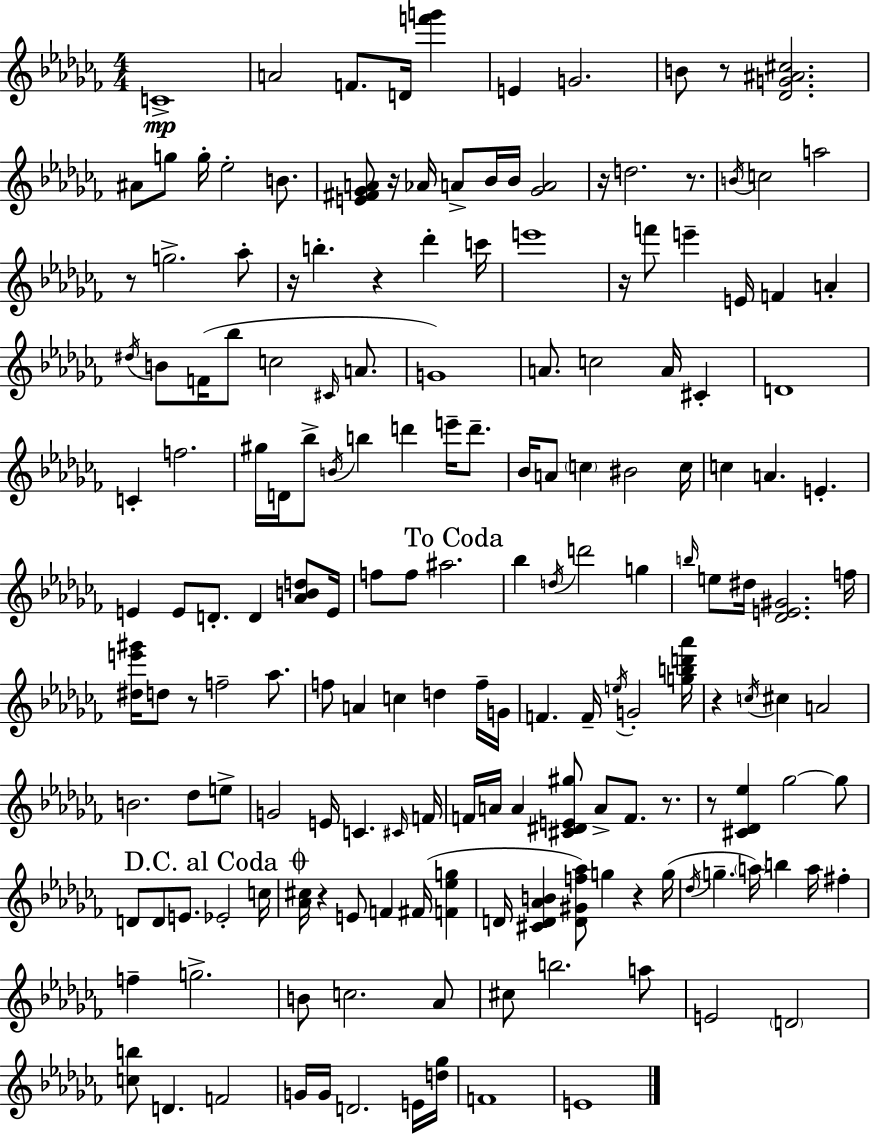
{
  \clef treble
  \numericTimeSignature
  \time 4/4
  \key aes \minor
  c'1->\mp | a'2 f'8. d'16 <f''' g'''>4 | e'4 g'2. | b'8 r8 <des' g' ais' cis''>2. | \break ais'8 g''8 g''16-. ees''2-. b'8. | <e' fis' ges' a'>8 r16 aes'16 a'8-> bes'16 bes'16 <ges' a'>2 | r16 d''2. r8. | \acciaccatura { b'16 } c''2 a''2 | \break r8 g''2.-> aes''8-. | r16 b''4.-. r4 des'''4-. c'''16 | e'''1 | r16 f'''8 e'''4-- e'16 f'4 a'4-. | \break \acciaccatura { dis''16 } b'8 f'16( bes''8 c''2 \grace { cis'16 } a'8. | g'1) | a'8. c''2 a'16 cis'4-. | d'1 | \break c'4-. f''2. | gis''16 d'16 bes''8-> \acciaccatura { b'16 } b''4 d'''4 e'''16-- d'''8.-- | bes'16 a'8 \parenthesize c''4 bis'2 c''16 | c''4 a'4. e'4.-. | \break e'4 e'8 d'8.-. d'4 <aes' b' d''>8 e'16 | f''8 f''8 ais''2. | \once \override Score.RehearsalMark.break-visibility = #begin-of-line-invisible \once \override Score.RehearsalMark.self-alignment-X = #RIGHT \mark "To Coda" bes''4 \acciaccatura { d''16 } d'''2 g''4 | \grace { b''16 } e''8 dis''16 <des' e' gis'>2. f''16 | \break <dis'' e''' gis'''>16 d''8 r8 f''2-- aes''8. | f''8 a'4 c''4 d''4 f''16-- g'16 | f'4. f'16-- \acciaccatura { e''16 } g'2-. <g'' b'' d''' aes'''>16 | r4 \acciaccatura { c''16 } cis''4 a'2 | \break b'2. des''8 e''8-> | g'2 e'16 c'4. \grace { cis'16 } f'16 | f'16 a'16 a'4 <cis' dis' e' gis''>8 a'8-> f'8. r8. | r8 <cis' des' ees''>4 ges''2~ ges''8 | \break d'8 d'8 e'8. ees'2-. c''16 | \once \override Score.RehearsalMark.break-visibility = #begin-of-line-invisible \once \override Score.RehearsalMark.self-alignment-X = #RIGHT \mark "D.C. al Coda" <>^\markup { \musicglyph "scripts.coda" } <aes' cis''>16 r4 e'8 f'4 fis'16( <f' ees'' g''>4 | d'16 <cis' d' aes' b'>4 <d' gis' f'' aes''>8) g''4 r4 g''16( | \acciaccatura { des''16 } g''4.-- \parenthesize a''16) b''4 a''16 fis''4-. | \break f''4-- g''2.-> | b'8 c''2. aes'8 | cis''8 b''2. a''8 | e'2 \parenthesize d'2 | \break <c'' b''>8 d'4. f'2 | g'16 g'16 d'2. e'16 <d'' ges''>16 | f'1 | e'1 | \break \bar "|."
}